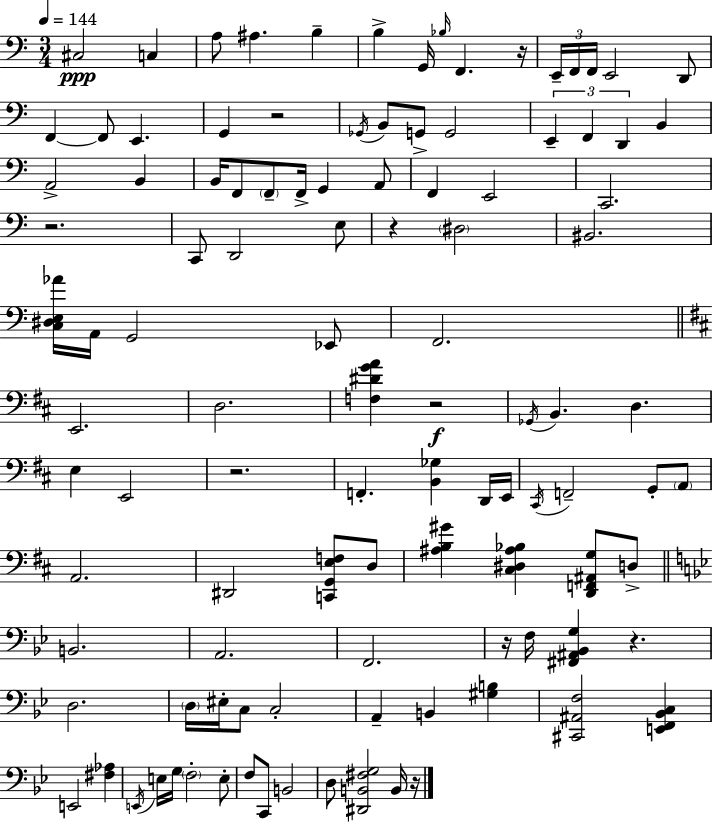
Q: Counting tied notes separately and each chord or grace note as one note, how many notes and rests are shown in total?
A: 108